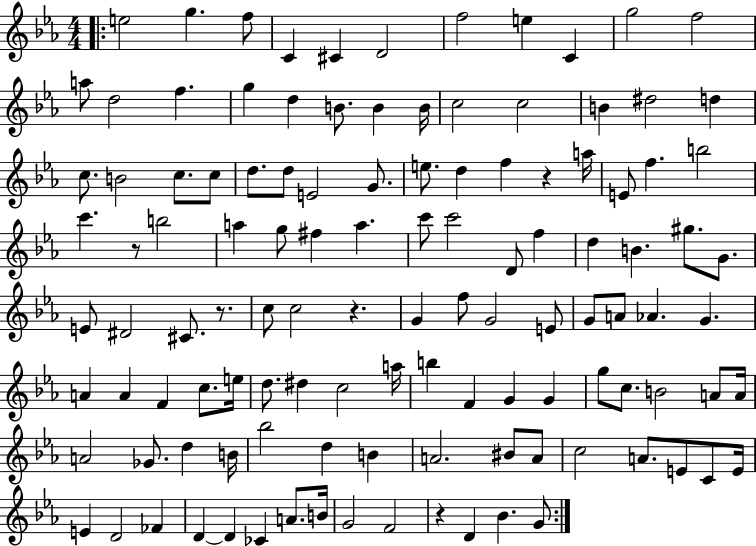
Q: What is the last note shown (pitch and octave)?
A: G4